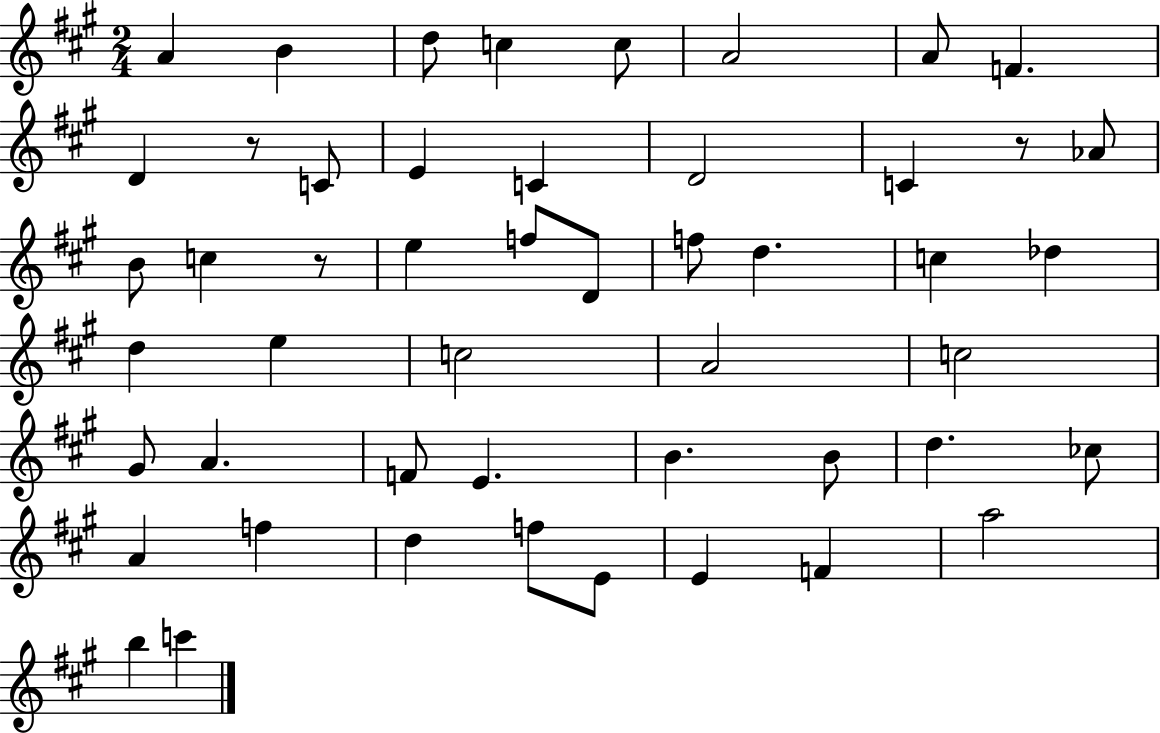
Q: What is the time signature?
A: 2/4